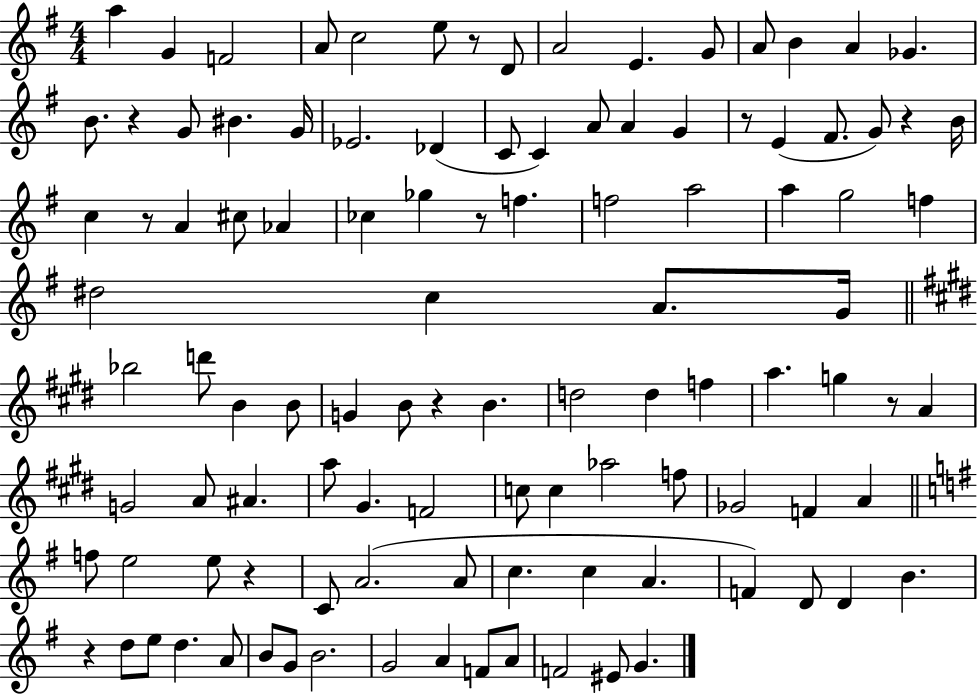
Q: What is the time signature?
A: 4/4